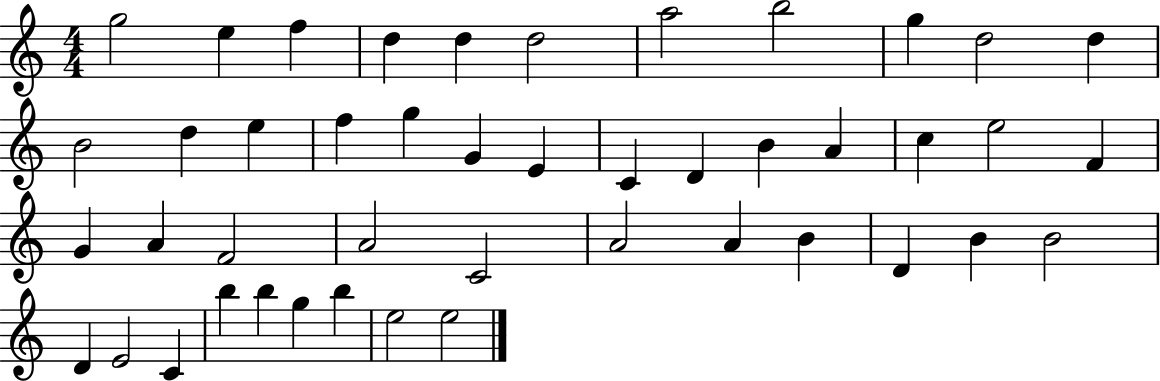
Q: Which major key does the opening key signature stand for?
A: C major